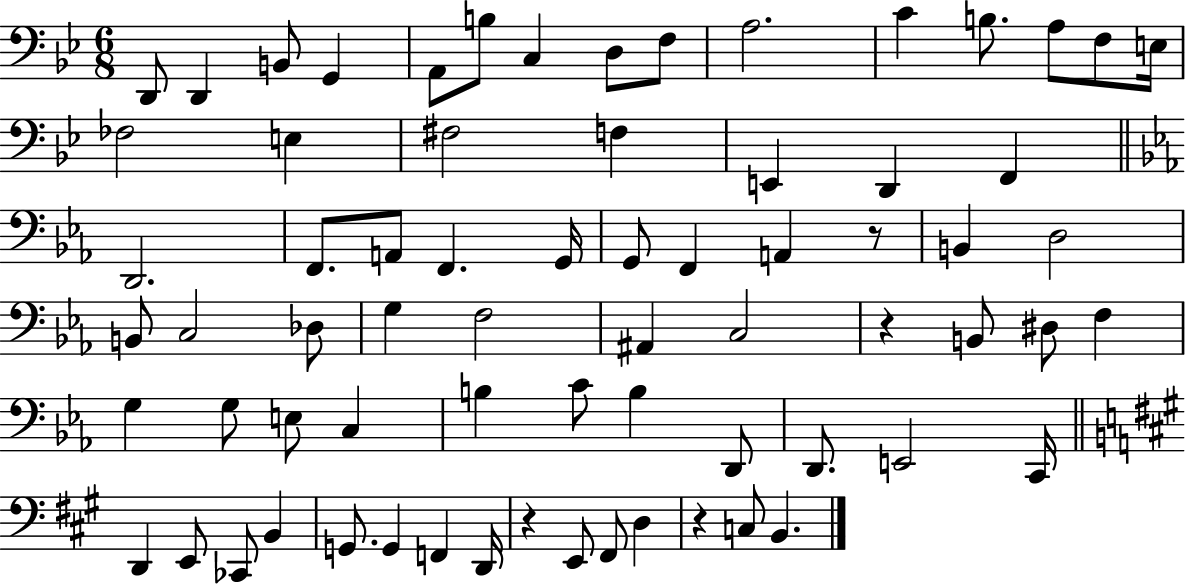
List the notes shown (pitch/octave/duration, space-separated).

D2/e D2/q B2/e G2/q A2/e B3/e C3/q D3/e F3/e A3/h. C4/q B3/e. A3/e F3/e E3/s Fb3/h E3/q F#3/h F3/q E2/q D2/q F2/q D2/h. F2/e. A2/e F2/q. G2/s G2/e F2/q A2/q R/e B2/q D3/h B2/e C3/h Db3/e G3/q F3/h A#2/q C3/h R/q B2/e D#3/e F3/q G3/q G3/e E3/e C3/q B3/q C4/e B3/q D2/e D2/e. E2/h C2/s D2/q E2/e Cb2/e B2/q G2/e. G2/q F2/q D2/s R/q E2/e F#2/e D3/q R/q C3/e B2/q.